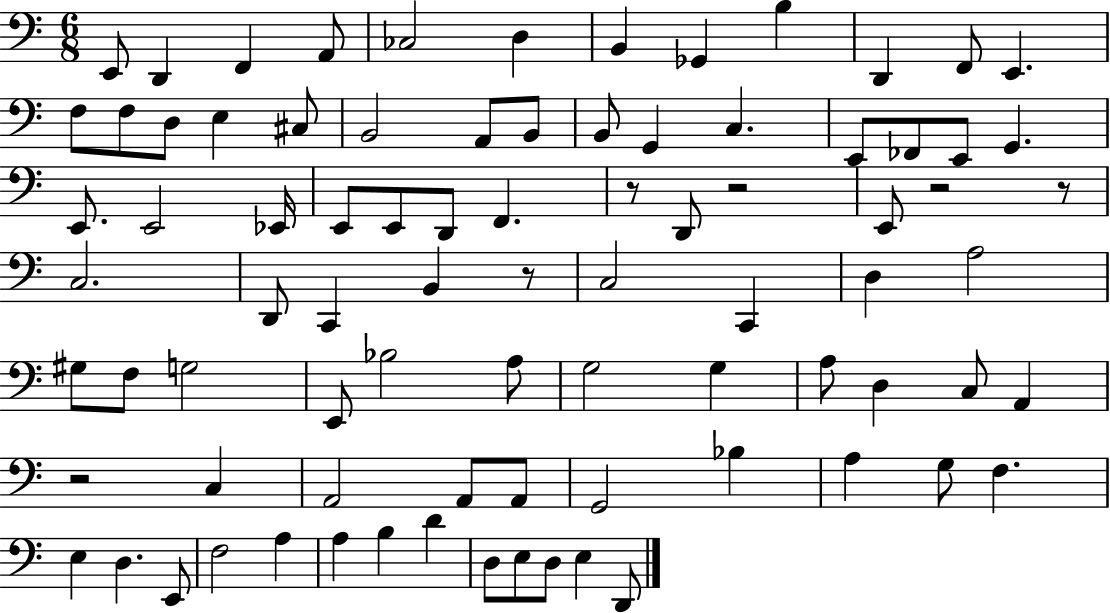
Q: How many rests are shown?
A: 6